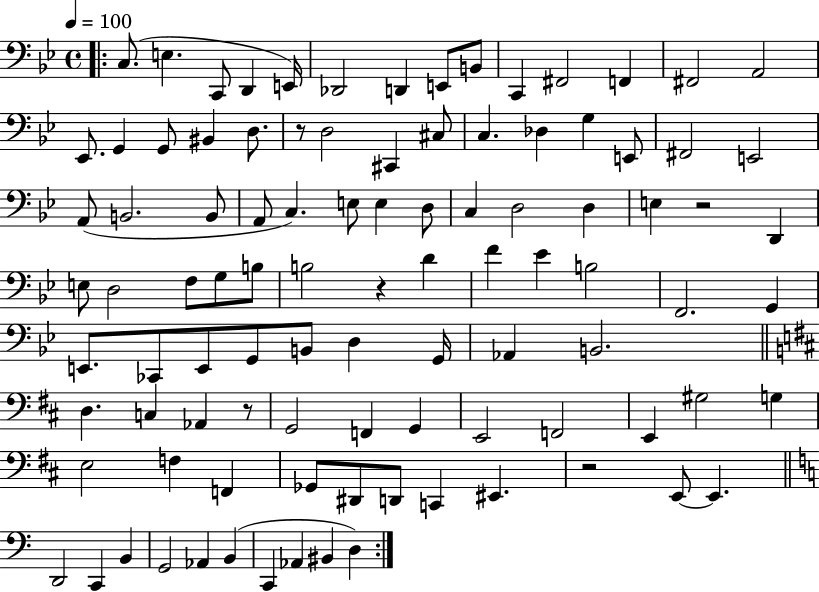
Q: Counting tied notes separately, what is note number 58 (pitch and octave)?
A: B2